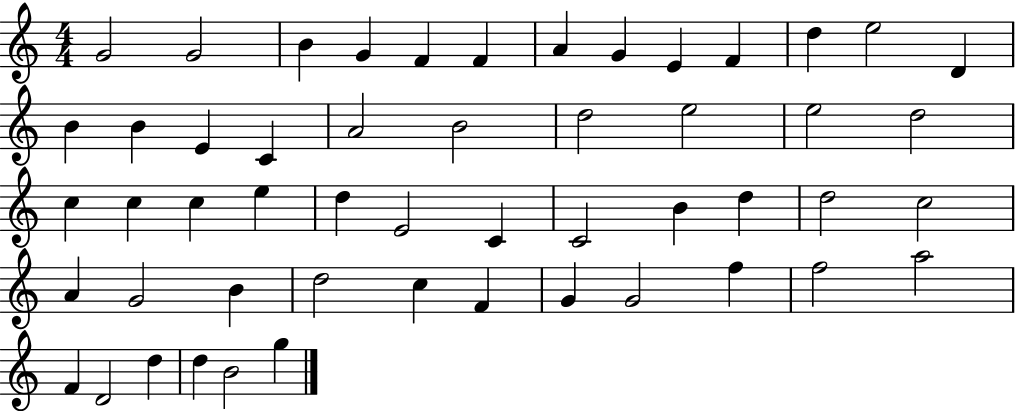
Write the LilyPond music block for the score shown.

{
  \clef treble
  \numericTimeSignature
  \time 4/4
  \key c \major
  g'2 g'2 | b'4 g'4 f'4 f'4 | a'4 g'4 e'4 f'4 | d''4 e''2 d'4 | \break b'4 b'4 e'4 c'4 | a'2 b'2 | d''2 e''2 | e''2 d''2 | \break c''4 c''4 c''4 e''4 | d''4 e'2 c'4 | c'2 b'4 d''4 | d''2 c''2 | \break a'4 g'2 b'4 | d''2 c''4 f'4 | g'4 g'2 f''4 | f''2 a''2 | \break f'4 d'2 d''4 | d''4 b'2 g''4 | \bar "|."
}